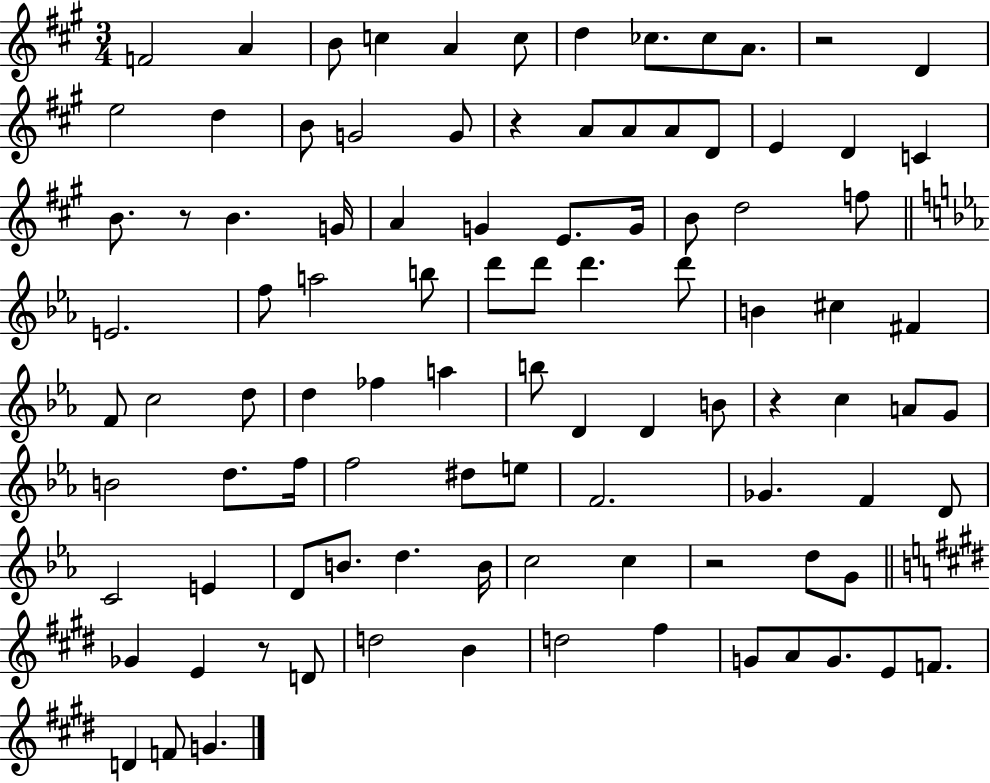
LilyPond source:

{
  \clef treble
  \numericTimeSignature
  \time 3/4
  \key a \major
  f'2 a'4 | b'8 c''4 a'4 c''8 | d''4 ces''8. ces''8 a'8. | r2 d'4 | \break e''2 d''4 | b'8 g'2 g'8 | r4 a'8 a'8 a'8 d'8 | e'4 d'4 c'4 | \break b'8. r8 b'4. g'16 | a'4 g'4 e'8. g'16 | b'8 d''2 f''8 | \bar "||" \break \key ees \major e'2. | f''8 a''2 b''8 | d'''8 d'''8 d'''4. d'''8 | b'4 cis''4 fis'4 | \break f'8 c''2 d''8 | d''4 fes''4 a''4 | b''8 d'4 d'4 b'8 | r4 c''4 a'8 g'8 | \break b'2 d''8. f''16 | f''2 dis''8 e''8 | f'2. | ges'4. f'4 d'8 | \break c'2 e'4 | d'8 b'8. d''4. b'16 | c''2 c''4 | r2 d''8 g'8 | \break \bar "||" \break \key e \major ges'4 e'4 r8 d'8 | d''2 b'4 | d''2 fis''4 | g'8 a'8 g'8. e'8 f'8. | \break d'4 f'8 g'4. | \bar "|."
}